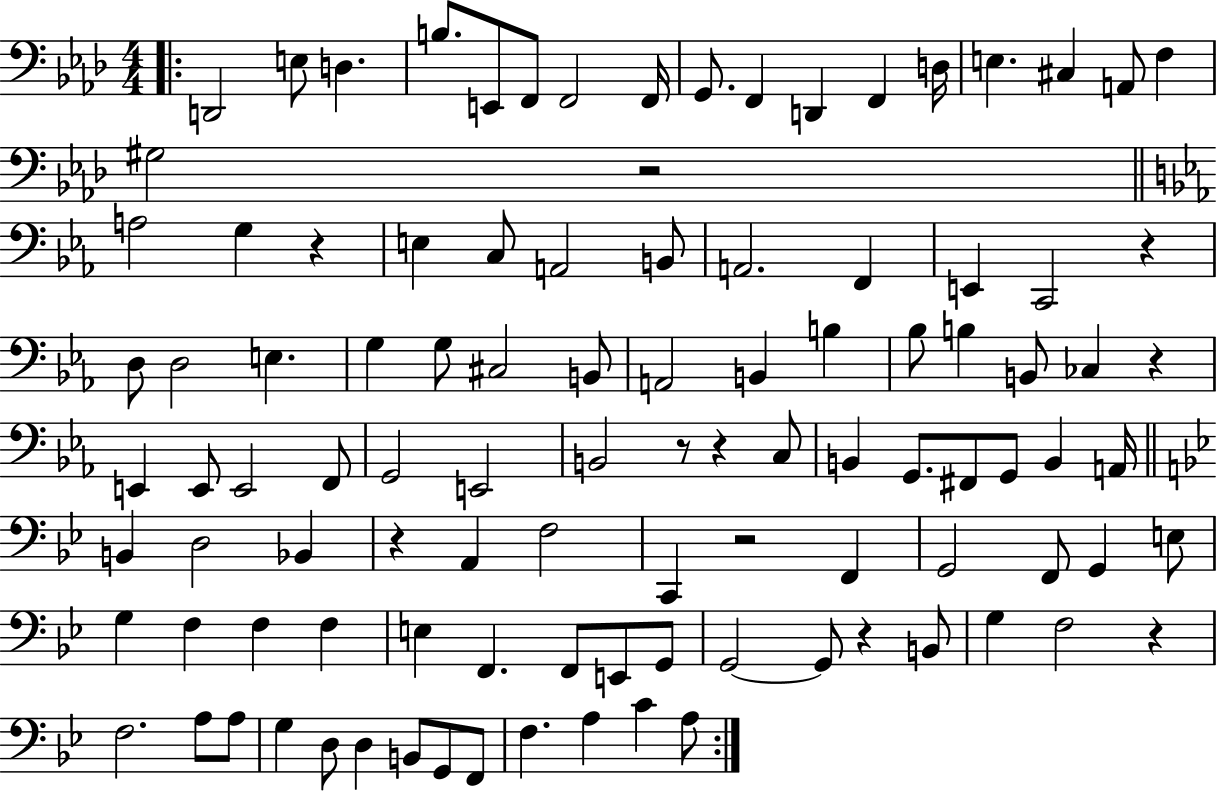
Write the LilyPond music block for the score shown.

{
  \clef bass
  \numericTimeSignature
  \time 4/4
  \key aes \major
  \repeat volta 2 { \bar ".|:" d,2 e8 d4. | b8. e,8 f,8 f,2 f,16 | g,8. f,4 d,4 f,4 d16 | e4. cis4 a,8 f4 | \break gis2 r2 | \bar "||" \break \key c \minor a2 g4 r4 | e4 c8 a,2 b,8 | a,2. f,4 | e,4 c,2 r4 | \break d8 d2 e4. | g4 g8 cis2 b,8 | a,2 b,4 b4 | bes8 b4 b,8 ces4 r4 | \break e,4 e,8 e,2 f,8 | g,2 e,2 | b,2 r8 r4 c8 | b,4 g,8. fis,8 g,8 b,4 a,16 | \break \bar "||" \break \key bes \major b,4 d2 bes,4 | r4 a,4 f2 | c,4 r2 f,4 | g,2 f,8 g,4 e8 | \break g4 f4 f4 f4 | e4 f,4. f,8 e,8 g,8 | g,2~ g,8 r4 b,8 | g4 f2 r4 | \break f2. a8 a8 | g4 d8 d4 b,8 g,8 f,8 | f4. a4 c'4 a8 | }
}